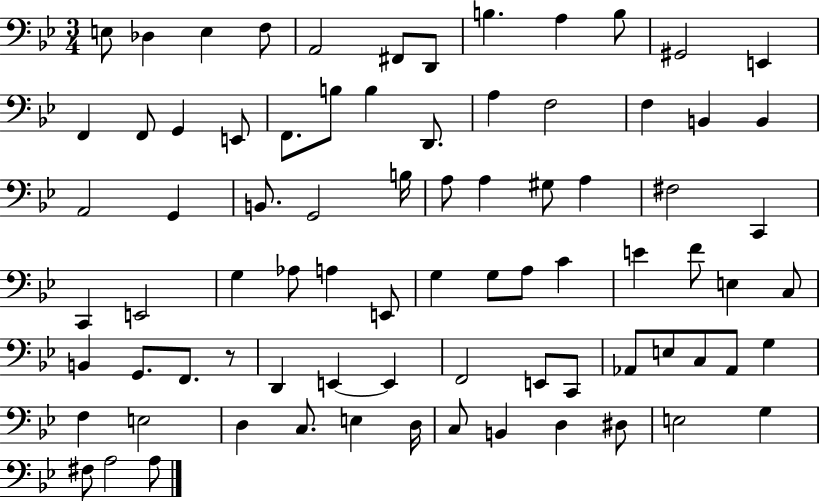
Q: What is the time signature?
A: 3/4